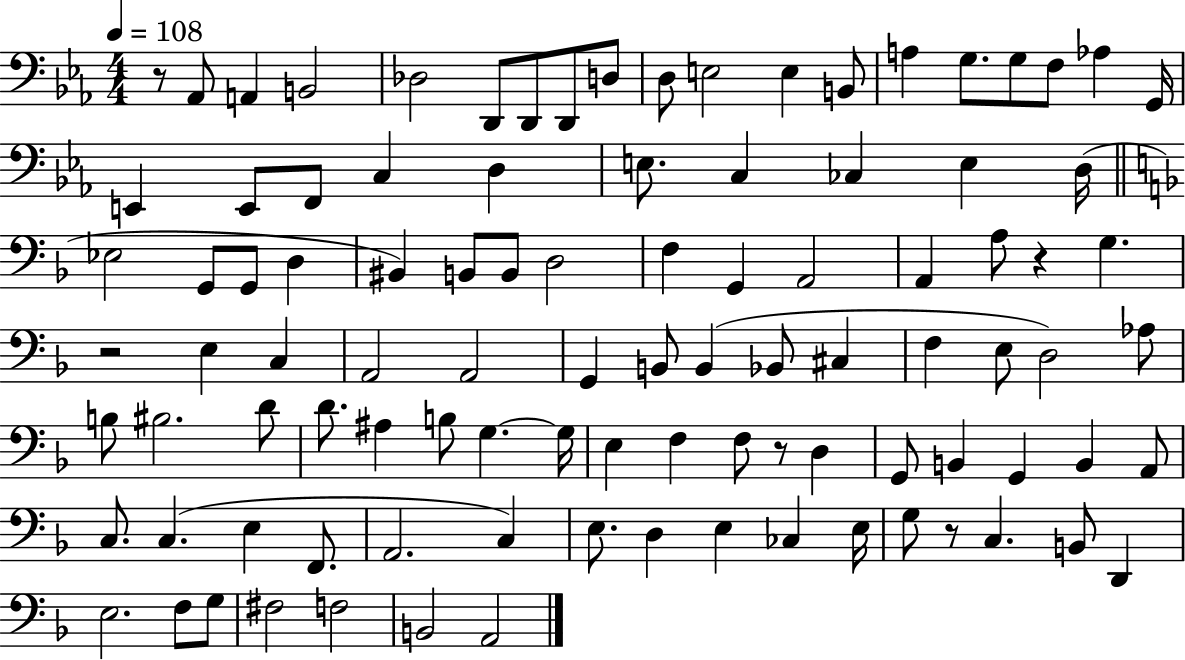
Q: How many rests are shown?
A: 5